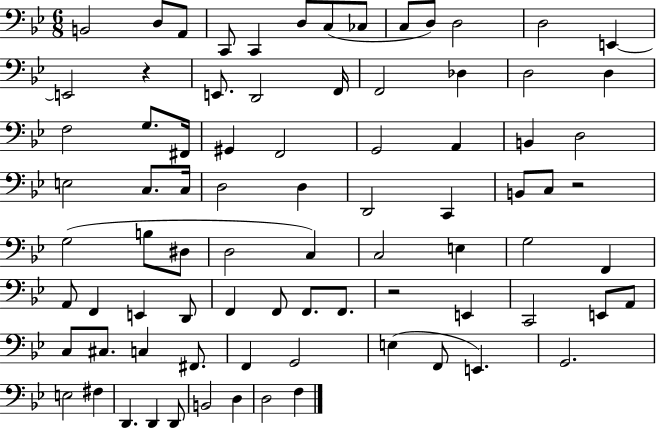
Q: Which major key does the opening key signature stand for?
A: Bb major